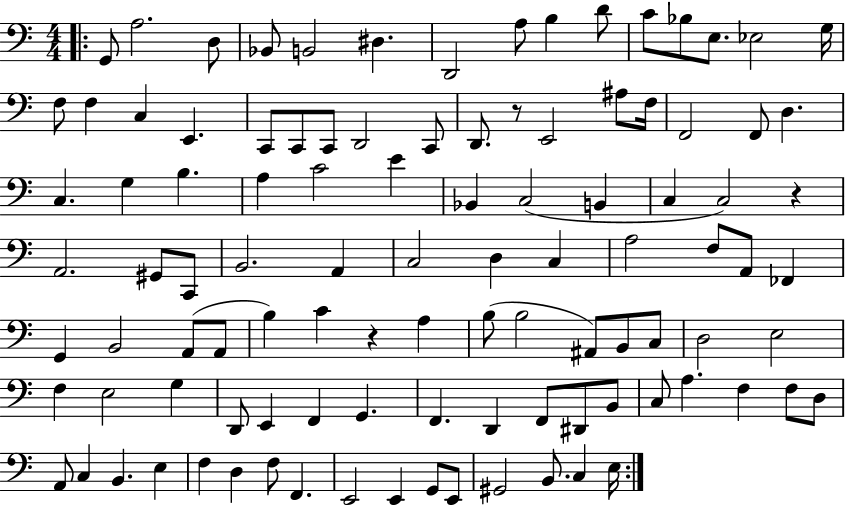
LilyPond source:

{
  \clef bass
  \numericTimeSignature
  \time 4/4
  \key c \major
  \repeat volta 2 { \bar ".|:" g,8 a2. d8 | bes,8 b,2 dis4. | d,2 a8 b4 d'8 | c'8 bes8 e8. ees2 g16 | \break f8 f4 c4 e,4. | c,8 c,8 c,8 d,2 c,8 | d,8. r8 e,2 ais8 f16 | f,2 f,8 d4. | \break c4. g4 b4. | a4 c'2 e'4 | bes,4 c2( b,4 | c4 c2) r4 | \break a,2. gis,8 c,8 | b,2. a,4 | c2 d4 c4 | a2 f8 a,8 fes,4 | \break g,4 b,2 a,8( a,8 | b4) c'4 r4 a4 | b8( b2 ais,8) b,8 c8 | d2 e2 | \break f4 e2 g4 | d,8 e,4 f,4 g,4. | f,4. d,4 f,8 dis,8 b,8 | c8 a4. f4 f8 d8 | \break a,8 c4 b,4. e4 | f4 d4 f8 f,4. | e,2 e,4 g,8 e,8 | gis,2 b,8. c4 e16 | \break }
}